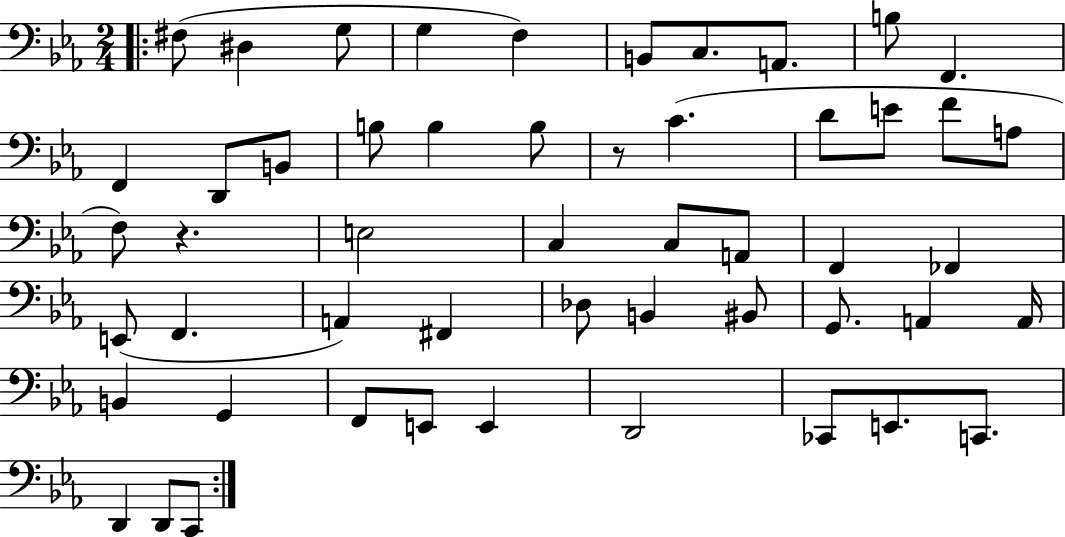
X:1
T:
M:2/4
L:1/8
K:Eb clef=bass
|: (^F, ^D,2 G, | G,2 F,2) | =B,, C,3/2 =A,,3/2 | =B, F,,3 |
F,,2 D,, =B,, | =B, =B,2 =B, | z (C3 | D =E F =A, |
F,) z3 | =E,4 | C,2 C, =A,, | F,,2 _F,,2 |
(=E,, F,,3 | =A,,2) ^F,,2 | _D, =B,,2 ^B,, | G,,3/2 =A,,2 =A,,/2 |
=B,,2 G,,2 | F,, =E,, =E,,2 | D,,4 | _C,, =E,,3/2 =C,,3/2 |
D,,2 D,, C,, :|